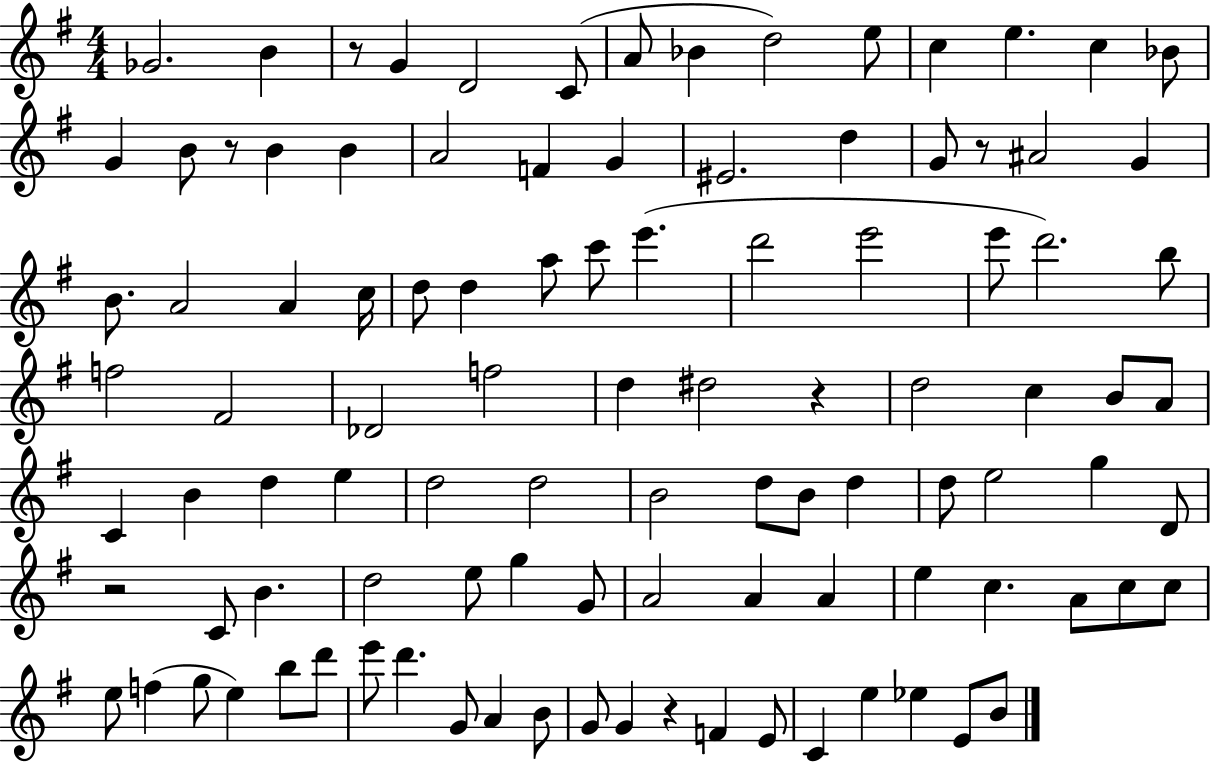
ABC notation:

X:1
T:
M:4/4
L:1/8
K:G
_G6 B2 | z G2 D4 (C | A _B2 d4) e | c2 e3 c2 _B |
G2 B z B2 B2 | A4 =F2 G2 | ^E6 d2 | G z ^A4 G2 |
B3/2 A4 A2 c/2 | d d2 a c' (e'3 | d'4 e'4 | e' d'6) b |
=f4 ^F4 | _D4 =f4 | d2 ^d4 z2 | d4 c2 B A |
C2 B2 d2 e2 | d4 d4 | B4 d B d2 | d e4 g2 D |
z4 C B3 | d4 e g2 G | A4 A2 A2 | e2 c3 A c c |
e (=f2 g e2) b d' | e' d'3 G A2 B | G G2 z2 =F2 E | C2 e2 _e2 =E B |]